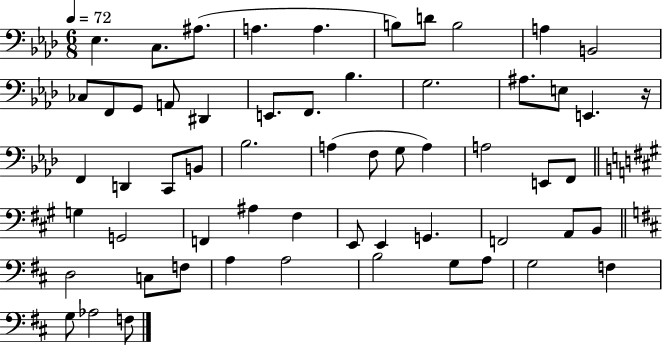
X:1
T:
M:6/8
L:1/8
Q:1/4=72
K:Ab clef=bass
E,3 C,3/2 (^A,3/2 | =A,3 =A,3 | =B,) =D =B,4 | =A,2 =B,,4 |
_C, F,, G,, =A,, ^D,,2 | =E,,3/2 F,,3/2 B,3 | G,6 | ^A,3/2 =E, =E,,3 z/2 |
F,,2 =D,,2 C,, =B,, | B,6 | (=A,2 F, G, =A,2) | =A,4 =E,, F,, ||
K:A clef=bass
=G,2 =G,,4 | =F,,2 ^A,2 ^F,2 | E,, E,,2 =G,,3 | =F,,4 A,, B,, ||
K:D clef=bass
D,4 =C, =F, | A,2 A,4 | B,4 G, A, | G,4 =F,2 |
G, _A,4 =F, |]